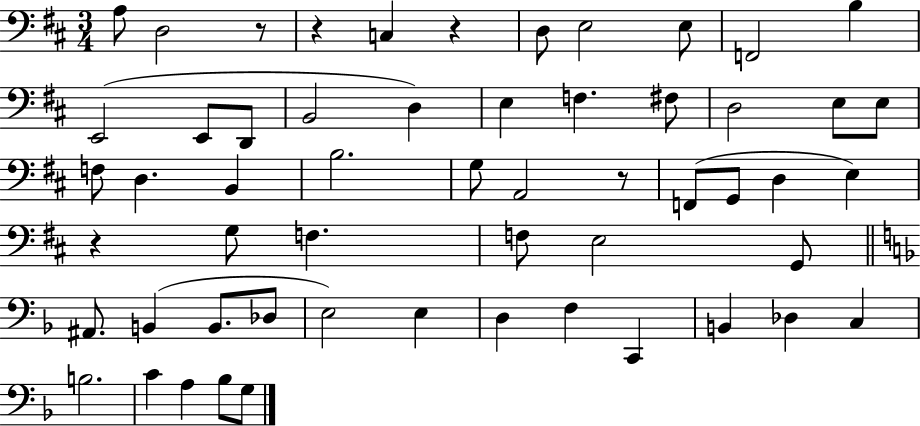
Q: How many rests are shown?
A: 5